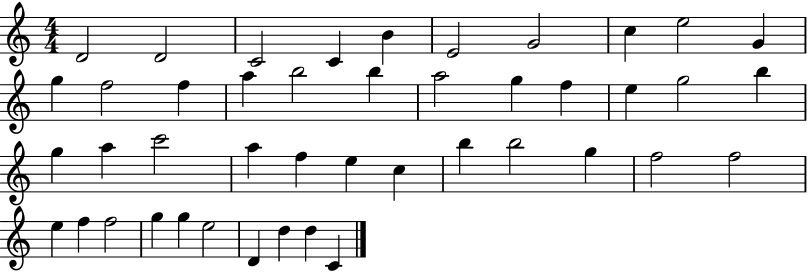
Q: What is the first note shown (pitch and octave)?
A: D4